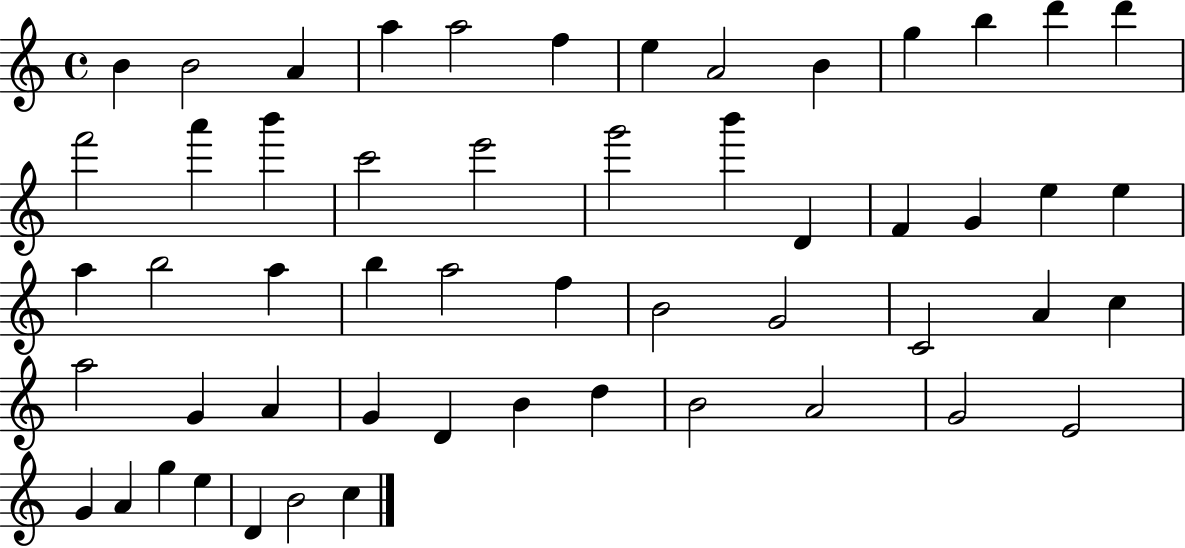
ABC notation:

X:1
T:
M:C
L:1/8
K:C
B2 B4 A2 | a2 a4 f2 | e2 A4 B2 | g2 b2 d'2 d'2 |
f'4 a'2 b'2 | c'4 e'4 | g'4 b'2 D2 | F2 G2 e2 e2 |
a2 b4 a2 | b2 a4 f2 | B4 G4 | C4 A2 c2 |
a4 G2 A2 | G2 D2 B2 d2 | B4 A4 | G4 E4 |
G2 A2 g2 e2 | D2 B4 c2 |]